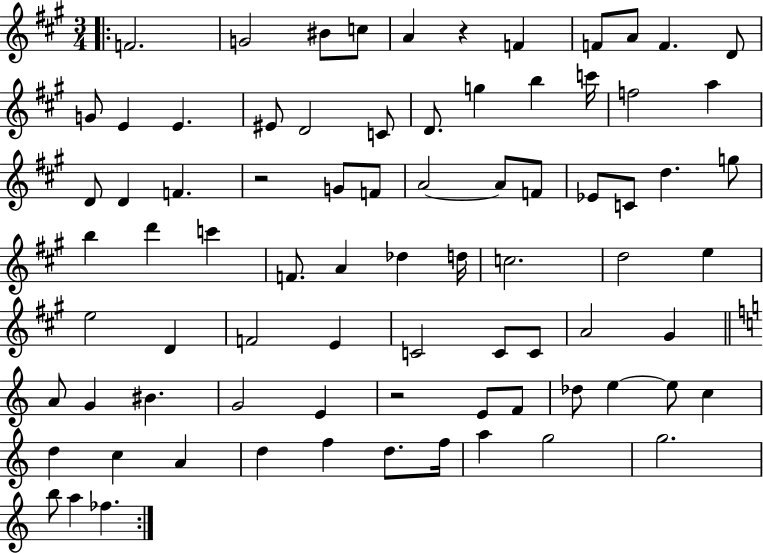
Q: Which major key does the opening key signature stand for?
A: A major